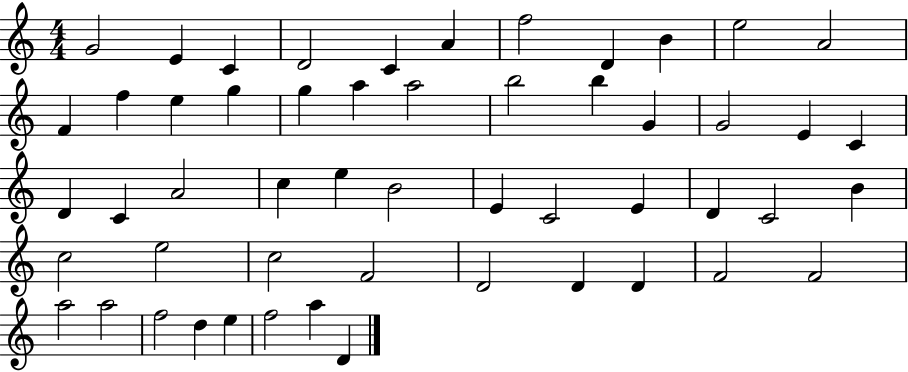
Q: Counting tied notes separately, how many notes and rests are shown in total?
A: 53